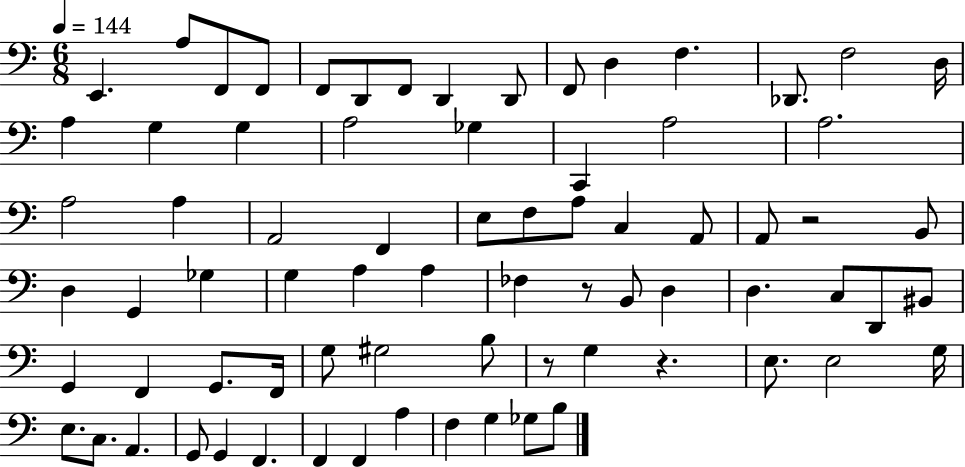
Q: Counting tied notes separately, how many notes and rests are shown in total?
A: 75